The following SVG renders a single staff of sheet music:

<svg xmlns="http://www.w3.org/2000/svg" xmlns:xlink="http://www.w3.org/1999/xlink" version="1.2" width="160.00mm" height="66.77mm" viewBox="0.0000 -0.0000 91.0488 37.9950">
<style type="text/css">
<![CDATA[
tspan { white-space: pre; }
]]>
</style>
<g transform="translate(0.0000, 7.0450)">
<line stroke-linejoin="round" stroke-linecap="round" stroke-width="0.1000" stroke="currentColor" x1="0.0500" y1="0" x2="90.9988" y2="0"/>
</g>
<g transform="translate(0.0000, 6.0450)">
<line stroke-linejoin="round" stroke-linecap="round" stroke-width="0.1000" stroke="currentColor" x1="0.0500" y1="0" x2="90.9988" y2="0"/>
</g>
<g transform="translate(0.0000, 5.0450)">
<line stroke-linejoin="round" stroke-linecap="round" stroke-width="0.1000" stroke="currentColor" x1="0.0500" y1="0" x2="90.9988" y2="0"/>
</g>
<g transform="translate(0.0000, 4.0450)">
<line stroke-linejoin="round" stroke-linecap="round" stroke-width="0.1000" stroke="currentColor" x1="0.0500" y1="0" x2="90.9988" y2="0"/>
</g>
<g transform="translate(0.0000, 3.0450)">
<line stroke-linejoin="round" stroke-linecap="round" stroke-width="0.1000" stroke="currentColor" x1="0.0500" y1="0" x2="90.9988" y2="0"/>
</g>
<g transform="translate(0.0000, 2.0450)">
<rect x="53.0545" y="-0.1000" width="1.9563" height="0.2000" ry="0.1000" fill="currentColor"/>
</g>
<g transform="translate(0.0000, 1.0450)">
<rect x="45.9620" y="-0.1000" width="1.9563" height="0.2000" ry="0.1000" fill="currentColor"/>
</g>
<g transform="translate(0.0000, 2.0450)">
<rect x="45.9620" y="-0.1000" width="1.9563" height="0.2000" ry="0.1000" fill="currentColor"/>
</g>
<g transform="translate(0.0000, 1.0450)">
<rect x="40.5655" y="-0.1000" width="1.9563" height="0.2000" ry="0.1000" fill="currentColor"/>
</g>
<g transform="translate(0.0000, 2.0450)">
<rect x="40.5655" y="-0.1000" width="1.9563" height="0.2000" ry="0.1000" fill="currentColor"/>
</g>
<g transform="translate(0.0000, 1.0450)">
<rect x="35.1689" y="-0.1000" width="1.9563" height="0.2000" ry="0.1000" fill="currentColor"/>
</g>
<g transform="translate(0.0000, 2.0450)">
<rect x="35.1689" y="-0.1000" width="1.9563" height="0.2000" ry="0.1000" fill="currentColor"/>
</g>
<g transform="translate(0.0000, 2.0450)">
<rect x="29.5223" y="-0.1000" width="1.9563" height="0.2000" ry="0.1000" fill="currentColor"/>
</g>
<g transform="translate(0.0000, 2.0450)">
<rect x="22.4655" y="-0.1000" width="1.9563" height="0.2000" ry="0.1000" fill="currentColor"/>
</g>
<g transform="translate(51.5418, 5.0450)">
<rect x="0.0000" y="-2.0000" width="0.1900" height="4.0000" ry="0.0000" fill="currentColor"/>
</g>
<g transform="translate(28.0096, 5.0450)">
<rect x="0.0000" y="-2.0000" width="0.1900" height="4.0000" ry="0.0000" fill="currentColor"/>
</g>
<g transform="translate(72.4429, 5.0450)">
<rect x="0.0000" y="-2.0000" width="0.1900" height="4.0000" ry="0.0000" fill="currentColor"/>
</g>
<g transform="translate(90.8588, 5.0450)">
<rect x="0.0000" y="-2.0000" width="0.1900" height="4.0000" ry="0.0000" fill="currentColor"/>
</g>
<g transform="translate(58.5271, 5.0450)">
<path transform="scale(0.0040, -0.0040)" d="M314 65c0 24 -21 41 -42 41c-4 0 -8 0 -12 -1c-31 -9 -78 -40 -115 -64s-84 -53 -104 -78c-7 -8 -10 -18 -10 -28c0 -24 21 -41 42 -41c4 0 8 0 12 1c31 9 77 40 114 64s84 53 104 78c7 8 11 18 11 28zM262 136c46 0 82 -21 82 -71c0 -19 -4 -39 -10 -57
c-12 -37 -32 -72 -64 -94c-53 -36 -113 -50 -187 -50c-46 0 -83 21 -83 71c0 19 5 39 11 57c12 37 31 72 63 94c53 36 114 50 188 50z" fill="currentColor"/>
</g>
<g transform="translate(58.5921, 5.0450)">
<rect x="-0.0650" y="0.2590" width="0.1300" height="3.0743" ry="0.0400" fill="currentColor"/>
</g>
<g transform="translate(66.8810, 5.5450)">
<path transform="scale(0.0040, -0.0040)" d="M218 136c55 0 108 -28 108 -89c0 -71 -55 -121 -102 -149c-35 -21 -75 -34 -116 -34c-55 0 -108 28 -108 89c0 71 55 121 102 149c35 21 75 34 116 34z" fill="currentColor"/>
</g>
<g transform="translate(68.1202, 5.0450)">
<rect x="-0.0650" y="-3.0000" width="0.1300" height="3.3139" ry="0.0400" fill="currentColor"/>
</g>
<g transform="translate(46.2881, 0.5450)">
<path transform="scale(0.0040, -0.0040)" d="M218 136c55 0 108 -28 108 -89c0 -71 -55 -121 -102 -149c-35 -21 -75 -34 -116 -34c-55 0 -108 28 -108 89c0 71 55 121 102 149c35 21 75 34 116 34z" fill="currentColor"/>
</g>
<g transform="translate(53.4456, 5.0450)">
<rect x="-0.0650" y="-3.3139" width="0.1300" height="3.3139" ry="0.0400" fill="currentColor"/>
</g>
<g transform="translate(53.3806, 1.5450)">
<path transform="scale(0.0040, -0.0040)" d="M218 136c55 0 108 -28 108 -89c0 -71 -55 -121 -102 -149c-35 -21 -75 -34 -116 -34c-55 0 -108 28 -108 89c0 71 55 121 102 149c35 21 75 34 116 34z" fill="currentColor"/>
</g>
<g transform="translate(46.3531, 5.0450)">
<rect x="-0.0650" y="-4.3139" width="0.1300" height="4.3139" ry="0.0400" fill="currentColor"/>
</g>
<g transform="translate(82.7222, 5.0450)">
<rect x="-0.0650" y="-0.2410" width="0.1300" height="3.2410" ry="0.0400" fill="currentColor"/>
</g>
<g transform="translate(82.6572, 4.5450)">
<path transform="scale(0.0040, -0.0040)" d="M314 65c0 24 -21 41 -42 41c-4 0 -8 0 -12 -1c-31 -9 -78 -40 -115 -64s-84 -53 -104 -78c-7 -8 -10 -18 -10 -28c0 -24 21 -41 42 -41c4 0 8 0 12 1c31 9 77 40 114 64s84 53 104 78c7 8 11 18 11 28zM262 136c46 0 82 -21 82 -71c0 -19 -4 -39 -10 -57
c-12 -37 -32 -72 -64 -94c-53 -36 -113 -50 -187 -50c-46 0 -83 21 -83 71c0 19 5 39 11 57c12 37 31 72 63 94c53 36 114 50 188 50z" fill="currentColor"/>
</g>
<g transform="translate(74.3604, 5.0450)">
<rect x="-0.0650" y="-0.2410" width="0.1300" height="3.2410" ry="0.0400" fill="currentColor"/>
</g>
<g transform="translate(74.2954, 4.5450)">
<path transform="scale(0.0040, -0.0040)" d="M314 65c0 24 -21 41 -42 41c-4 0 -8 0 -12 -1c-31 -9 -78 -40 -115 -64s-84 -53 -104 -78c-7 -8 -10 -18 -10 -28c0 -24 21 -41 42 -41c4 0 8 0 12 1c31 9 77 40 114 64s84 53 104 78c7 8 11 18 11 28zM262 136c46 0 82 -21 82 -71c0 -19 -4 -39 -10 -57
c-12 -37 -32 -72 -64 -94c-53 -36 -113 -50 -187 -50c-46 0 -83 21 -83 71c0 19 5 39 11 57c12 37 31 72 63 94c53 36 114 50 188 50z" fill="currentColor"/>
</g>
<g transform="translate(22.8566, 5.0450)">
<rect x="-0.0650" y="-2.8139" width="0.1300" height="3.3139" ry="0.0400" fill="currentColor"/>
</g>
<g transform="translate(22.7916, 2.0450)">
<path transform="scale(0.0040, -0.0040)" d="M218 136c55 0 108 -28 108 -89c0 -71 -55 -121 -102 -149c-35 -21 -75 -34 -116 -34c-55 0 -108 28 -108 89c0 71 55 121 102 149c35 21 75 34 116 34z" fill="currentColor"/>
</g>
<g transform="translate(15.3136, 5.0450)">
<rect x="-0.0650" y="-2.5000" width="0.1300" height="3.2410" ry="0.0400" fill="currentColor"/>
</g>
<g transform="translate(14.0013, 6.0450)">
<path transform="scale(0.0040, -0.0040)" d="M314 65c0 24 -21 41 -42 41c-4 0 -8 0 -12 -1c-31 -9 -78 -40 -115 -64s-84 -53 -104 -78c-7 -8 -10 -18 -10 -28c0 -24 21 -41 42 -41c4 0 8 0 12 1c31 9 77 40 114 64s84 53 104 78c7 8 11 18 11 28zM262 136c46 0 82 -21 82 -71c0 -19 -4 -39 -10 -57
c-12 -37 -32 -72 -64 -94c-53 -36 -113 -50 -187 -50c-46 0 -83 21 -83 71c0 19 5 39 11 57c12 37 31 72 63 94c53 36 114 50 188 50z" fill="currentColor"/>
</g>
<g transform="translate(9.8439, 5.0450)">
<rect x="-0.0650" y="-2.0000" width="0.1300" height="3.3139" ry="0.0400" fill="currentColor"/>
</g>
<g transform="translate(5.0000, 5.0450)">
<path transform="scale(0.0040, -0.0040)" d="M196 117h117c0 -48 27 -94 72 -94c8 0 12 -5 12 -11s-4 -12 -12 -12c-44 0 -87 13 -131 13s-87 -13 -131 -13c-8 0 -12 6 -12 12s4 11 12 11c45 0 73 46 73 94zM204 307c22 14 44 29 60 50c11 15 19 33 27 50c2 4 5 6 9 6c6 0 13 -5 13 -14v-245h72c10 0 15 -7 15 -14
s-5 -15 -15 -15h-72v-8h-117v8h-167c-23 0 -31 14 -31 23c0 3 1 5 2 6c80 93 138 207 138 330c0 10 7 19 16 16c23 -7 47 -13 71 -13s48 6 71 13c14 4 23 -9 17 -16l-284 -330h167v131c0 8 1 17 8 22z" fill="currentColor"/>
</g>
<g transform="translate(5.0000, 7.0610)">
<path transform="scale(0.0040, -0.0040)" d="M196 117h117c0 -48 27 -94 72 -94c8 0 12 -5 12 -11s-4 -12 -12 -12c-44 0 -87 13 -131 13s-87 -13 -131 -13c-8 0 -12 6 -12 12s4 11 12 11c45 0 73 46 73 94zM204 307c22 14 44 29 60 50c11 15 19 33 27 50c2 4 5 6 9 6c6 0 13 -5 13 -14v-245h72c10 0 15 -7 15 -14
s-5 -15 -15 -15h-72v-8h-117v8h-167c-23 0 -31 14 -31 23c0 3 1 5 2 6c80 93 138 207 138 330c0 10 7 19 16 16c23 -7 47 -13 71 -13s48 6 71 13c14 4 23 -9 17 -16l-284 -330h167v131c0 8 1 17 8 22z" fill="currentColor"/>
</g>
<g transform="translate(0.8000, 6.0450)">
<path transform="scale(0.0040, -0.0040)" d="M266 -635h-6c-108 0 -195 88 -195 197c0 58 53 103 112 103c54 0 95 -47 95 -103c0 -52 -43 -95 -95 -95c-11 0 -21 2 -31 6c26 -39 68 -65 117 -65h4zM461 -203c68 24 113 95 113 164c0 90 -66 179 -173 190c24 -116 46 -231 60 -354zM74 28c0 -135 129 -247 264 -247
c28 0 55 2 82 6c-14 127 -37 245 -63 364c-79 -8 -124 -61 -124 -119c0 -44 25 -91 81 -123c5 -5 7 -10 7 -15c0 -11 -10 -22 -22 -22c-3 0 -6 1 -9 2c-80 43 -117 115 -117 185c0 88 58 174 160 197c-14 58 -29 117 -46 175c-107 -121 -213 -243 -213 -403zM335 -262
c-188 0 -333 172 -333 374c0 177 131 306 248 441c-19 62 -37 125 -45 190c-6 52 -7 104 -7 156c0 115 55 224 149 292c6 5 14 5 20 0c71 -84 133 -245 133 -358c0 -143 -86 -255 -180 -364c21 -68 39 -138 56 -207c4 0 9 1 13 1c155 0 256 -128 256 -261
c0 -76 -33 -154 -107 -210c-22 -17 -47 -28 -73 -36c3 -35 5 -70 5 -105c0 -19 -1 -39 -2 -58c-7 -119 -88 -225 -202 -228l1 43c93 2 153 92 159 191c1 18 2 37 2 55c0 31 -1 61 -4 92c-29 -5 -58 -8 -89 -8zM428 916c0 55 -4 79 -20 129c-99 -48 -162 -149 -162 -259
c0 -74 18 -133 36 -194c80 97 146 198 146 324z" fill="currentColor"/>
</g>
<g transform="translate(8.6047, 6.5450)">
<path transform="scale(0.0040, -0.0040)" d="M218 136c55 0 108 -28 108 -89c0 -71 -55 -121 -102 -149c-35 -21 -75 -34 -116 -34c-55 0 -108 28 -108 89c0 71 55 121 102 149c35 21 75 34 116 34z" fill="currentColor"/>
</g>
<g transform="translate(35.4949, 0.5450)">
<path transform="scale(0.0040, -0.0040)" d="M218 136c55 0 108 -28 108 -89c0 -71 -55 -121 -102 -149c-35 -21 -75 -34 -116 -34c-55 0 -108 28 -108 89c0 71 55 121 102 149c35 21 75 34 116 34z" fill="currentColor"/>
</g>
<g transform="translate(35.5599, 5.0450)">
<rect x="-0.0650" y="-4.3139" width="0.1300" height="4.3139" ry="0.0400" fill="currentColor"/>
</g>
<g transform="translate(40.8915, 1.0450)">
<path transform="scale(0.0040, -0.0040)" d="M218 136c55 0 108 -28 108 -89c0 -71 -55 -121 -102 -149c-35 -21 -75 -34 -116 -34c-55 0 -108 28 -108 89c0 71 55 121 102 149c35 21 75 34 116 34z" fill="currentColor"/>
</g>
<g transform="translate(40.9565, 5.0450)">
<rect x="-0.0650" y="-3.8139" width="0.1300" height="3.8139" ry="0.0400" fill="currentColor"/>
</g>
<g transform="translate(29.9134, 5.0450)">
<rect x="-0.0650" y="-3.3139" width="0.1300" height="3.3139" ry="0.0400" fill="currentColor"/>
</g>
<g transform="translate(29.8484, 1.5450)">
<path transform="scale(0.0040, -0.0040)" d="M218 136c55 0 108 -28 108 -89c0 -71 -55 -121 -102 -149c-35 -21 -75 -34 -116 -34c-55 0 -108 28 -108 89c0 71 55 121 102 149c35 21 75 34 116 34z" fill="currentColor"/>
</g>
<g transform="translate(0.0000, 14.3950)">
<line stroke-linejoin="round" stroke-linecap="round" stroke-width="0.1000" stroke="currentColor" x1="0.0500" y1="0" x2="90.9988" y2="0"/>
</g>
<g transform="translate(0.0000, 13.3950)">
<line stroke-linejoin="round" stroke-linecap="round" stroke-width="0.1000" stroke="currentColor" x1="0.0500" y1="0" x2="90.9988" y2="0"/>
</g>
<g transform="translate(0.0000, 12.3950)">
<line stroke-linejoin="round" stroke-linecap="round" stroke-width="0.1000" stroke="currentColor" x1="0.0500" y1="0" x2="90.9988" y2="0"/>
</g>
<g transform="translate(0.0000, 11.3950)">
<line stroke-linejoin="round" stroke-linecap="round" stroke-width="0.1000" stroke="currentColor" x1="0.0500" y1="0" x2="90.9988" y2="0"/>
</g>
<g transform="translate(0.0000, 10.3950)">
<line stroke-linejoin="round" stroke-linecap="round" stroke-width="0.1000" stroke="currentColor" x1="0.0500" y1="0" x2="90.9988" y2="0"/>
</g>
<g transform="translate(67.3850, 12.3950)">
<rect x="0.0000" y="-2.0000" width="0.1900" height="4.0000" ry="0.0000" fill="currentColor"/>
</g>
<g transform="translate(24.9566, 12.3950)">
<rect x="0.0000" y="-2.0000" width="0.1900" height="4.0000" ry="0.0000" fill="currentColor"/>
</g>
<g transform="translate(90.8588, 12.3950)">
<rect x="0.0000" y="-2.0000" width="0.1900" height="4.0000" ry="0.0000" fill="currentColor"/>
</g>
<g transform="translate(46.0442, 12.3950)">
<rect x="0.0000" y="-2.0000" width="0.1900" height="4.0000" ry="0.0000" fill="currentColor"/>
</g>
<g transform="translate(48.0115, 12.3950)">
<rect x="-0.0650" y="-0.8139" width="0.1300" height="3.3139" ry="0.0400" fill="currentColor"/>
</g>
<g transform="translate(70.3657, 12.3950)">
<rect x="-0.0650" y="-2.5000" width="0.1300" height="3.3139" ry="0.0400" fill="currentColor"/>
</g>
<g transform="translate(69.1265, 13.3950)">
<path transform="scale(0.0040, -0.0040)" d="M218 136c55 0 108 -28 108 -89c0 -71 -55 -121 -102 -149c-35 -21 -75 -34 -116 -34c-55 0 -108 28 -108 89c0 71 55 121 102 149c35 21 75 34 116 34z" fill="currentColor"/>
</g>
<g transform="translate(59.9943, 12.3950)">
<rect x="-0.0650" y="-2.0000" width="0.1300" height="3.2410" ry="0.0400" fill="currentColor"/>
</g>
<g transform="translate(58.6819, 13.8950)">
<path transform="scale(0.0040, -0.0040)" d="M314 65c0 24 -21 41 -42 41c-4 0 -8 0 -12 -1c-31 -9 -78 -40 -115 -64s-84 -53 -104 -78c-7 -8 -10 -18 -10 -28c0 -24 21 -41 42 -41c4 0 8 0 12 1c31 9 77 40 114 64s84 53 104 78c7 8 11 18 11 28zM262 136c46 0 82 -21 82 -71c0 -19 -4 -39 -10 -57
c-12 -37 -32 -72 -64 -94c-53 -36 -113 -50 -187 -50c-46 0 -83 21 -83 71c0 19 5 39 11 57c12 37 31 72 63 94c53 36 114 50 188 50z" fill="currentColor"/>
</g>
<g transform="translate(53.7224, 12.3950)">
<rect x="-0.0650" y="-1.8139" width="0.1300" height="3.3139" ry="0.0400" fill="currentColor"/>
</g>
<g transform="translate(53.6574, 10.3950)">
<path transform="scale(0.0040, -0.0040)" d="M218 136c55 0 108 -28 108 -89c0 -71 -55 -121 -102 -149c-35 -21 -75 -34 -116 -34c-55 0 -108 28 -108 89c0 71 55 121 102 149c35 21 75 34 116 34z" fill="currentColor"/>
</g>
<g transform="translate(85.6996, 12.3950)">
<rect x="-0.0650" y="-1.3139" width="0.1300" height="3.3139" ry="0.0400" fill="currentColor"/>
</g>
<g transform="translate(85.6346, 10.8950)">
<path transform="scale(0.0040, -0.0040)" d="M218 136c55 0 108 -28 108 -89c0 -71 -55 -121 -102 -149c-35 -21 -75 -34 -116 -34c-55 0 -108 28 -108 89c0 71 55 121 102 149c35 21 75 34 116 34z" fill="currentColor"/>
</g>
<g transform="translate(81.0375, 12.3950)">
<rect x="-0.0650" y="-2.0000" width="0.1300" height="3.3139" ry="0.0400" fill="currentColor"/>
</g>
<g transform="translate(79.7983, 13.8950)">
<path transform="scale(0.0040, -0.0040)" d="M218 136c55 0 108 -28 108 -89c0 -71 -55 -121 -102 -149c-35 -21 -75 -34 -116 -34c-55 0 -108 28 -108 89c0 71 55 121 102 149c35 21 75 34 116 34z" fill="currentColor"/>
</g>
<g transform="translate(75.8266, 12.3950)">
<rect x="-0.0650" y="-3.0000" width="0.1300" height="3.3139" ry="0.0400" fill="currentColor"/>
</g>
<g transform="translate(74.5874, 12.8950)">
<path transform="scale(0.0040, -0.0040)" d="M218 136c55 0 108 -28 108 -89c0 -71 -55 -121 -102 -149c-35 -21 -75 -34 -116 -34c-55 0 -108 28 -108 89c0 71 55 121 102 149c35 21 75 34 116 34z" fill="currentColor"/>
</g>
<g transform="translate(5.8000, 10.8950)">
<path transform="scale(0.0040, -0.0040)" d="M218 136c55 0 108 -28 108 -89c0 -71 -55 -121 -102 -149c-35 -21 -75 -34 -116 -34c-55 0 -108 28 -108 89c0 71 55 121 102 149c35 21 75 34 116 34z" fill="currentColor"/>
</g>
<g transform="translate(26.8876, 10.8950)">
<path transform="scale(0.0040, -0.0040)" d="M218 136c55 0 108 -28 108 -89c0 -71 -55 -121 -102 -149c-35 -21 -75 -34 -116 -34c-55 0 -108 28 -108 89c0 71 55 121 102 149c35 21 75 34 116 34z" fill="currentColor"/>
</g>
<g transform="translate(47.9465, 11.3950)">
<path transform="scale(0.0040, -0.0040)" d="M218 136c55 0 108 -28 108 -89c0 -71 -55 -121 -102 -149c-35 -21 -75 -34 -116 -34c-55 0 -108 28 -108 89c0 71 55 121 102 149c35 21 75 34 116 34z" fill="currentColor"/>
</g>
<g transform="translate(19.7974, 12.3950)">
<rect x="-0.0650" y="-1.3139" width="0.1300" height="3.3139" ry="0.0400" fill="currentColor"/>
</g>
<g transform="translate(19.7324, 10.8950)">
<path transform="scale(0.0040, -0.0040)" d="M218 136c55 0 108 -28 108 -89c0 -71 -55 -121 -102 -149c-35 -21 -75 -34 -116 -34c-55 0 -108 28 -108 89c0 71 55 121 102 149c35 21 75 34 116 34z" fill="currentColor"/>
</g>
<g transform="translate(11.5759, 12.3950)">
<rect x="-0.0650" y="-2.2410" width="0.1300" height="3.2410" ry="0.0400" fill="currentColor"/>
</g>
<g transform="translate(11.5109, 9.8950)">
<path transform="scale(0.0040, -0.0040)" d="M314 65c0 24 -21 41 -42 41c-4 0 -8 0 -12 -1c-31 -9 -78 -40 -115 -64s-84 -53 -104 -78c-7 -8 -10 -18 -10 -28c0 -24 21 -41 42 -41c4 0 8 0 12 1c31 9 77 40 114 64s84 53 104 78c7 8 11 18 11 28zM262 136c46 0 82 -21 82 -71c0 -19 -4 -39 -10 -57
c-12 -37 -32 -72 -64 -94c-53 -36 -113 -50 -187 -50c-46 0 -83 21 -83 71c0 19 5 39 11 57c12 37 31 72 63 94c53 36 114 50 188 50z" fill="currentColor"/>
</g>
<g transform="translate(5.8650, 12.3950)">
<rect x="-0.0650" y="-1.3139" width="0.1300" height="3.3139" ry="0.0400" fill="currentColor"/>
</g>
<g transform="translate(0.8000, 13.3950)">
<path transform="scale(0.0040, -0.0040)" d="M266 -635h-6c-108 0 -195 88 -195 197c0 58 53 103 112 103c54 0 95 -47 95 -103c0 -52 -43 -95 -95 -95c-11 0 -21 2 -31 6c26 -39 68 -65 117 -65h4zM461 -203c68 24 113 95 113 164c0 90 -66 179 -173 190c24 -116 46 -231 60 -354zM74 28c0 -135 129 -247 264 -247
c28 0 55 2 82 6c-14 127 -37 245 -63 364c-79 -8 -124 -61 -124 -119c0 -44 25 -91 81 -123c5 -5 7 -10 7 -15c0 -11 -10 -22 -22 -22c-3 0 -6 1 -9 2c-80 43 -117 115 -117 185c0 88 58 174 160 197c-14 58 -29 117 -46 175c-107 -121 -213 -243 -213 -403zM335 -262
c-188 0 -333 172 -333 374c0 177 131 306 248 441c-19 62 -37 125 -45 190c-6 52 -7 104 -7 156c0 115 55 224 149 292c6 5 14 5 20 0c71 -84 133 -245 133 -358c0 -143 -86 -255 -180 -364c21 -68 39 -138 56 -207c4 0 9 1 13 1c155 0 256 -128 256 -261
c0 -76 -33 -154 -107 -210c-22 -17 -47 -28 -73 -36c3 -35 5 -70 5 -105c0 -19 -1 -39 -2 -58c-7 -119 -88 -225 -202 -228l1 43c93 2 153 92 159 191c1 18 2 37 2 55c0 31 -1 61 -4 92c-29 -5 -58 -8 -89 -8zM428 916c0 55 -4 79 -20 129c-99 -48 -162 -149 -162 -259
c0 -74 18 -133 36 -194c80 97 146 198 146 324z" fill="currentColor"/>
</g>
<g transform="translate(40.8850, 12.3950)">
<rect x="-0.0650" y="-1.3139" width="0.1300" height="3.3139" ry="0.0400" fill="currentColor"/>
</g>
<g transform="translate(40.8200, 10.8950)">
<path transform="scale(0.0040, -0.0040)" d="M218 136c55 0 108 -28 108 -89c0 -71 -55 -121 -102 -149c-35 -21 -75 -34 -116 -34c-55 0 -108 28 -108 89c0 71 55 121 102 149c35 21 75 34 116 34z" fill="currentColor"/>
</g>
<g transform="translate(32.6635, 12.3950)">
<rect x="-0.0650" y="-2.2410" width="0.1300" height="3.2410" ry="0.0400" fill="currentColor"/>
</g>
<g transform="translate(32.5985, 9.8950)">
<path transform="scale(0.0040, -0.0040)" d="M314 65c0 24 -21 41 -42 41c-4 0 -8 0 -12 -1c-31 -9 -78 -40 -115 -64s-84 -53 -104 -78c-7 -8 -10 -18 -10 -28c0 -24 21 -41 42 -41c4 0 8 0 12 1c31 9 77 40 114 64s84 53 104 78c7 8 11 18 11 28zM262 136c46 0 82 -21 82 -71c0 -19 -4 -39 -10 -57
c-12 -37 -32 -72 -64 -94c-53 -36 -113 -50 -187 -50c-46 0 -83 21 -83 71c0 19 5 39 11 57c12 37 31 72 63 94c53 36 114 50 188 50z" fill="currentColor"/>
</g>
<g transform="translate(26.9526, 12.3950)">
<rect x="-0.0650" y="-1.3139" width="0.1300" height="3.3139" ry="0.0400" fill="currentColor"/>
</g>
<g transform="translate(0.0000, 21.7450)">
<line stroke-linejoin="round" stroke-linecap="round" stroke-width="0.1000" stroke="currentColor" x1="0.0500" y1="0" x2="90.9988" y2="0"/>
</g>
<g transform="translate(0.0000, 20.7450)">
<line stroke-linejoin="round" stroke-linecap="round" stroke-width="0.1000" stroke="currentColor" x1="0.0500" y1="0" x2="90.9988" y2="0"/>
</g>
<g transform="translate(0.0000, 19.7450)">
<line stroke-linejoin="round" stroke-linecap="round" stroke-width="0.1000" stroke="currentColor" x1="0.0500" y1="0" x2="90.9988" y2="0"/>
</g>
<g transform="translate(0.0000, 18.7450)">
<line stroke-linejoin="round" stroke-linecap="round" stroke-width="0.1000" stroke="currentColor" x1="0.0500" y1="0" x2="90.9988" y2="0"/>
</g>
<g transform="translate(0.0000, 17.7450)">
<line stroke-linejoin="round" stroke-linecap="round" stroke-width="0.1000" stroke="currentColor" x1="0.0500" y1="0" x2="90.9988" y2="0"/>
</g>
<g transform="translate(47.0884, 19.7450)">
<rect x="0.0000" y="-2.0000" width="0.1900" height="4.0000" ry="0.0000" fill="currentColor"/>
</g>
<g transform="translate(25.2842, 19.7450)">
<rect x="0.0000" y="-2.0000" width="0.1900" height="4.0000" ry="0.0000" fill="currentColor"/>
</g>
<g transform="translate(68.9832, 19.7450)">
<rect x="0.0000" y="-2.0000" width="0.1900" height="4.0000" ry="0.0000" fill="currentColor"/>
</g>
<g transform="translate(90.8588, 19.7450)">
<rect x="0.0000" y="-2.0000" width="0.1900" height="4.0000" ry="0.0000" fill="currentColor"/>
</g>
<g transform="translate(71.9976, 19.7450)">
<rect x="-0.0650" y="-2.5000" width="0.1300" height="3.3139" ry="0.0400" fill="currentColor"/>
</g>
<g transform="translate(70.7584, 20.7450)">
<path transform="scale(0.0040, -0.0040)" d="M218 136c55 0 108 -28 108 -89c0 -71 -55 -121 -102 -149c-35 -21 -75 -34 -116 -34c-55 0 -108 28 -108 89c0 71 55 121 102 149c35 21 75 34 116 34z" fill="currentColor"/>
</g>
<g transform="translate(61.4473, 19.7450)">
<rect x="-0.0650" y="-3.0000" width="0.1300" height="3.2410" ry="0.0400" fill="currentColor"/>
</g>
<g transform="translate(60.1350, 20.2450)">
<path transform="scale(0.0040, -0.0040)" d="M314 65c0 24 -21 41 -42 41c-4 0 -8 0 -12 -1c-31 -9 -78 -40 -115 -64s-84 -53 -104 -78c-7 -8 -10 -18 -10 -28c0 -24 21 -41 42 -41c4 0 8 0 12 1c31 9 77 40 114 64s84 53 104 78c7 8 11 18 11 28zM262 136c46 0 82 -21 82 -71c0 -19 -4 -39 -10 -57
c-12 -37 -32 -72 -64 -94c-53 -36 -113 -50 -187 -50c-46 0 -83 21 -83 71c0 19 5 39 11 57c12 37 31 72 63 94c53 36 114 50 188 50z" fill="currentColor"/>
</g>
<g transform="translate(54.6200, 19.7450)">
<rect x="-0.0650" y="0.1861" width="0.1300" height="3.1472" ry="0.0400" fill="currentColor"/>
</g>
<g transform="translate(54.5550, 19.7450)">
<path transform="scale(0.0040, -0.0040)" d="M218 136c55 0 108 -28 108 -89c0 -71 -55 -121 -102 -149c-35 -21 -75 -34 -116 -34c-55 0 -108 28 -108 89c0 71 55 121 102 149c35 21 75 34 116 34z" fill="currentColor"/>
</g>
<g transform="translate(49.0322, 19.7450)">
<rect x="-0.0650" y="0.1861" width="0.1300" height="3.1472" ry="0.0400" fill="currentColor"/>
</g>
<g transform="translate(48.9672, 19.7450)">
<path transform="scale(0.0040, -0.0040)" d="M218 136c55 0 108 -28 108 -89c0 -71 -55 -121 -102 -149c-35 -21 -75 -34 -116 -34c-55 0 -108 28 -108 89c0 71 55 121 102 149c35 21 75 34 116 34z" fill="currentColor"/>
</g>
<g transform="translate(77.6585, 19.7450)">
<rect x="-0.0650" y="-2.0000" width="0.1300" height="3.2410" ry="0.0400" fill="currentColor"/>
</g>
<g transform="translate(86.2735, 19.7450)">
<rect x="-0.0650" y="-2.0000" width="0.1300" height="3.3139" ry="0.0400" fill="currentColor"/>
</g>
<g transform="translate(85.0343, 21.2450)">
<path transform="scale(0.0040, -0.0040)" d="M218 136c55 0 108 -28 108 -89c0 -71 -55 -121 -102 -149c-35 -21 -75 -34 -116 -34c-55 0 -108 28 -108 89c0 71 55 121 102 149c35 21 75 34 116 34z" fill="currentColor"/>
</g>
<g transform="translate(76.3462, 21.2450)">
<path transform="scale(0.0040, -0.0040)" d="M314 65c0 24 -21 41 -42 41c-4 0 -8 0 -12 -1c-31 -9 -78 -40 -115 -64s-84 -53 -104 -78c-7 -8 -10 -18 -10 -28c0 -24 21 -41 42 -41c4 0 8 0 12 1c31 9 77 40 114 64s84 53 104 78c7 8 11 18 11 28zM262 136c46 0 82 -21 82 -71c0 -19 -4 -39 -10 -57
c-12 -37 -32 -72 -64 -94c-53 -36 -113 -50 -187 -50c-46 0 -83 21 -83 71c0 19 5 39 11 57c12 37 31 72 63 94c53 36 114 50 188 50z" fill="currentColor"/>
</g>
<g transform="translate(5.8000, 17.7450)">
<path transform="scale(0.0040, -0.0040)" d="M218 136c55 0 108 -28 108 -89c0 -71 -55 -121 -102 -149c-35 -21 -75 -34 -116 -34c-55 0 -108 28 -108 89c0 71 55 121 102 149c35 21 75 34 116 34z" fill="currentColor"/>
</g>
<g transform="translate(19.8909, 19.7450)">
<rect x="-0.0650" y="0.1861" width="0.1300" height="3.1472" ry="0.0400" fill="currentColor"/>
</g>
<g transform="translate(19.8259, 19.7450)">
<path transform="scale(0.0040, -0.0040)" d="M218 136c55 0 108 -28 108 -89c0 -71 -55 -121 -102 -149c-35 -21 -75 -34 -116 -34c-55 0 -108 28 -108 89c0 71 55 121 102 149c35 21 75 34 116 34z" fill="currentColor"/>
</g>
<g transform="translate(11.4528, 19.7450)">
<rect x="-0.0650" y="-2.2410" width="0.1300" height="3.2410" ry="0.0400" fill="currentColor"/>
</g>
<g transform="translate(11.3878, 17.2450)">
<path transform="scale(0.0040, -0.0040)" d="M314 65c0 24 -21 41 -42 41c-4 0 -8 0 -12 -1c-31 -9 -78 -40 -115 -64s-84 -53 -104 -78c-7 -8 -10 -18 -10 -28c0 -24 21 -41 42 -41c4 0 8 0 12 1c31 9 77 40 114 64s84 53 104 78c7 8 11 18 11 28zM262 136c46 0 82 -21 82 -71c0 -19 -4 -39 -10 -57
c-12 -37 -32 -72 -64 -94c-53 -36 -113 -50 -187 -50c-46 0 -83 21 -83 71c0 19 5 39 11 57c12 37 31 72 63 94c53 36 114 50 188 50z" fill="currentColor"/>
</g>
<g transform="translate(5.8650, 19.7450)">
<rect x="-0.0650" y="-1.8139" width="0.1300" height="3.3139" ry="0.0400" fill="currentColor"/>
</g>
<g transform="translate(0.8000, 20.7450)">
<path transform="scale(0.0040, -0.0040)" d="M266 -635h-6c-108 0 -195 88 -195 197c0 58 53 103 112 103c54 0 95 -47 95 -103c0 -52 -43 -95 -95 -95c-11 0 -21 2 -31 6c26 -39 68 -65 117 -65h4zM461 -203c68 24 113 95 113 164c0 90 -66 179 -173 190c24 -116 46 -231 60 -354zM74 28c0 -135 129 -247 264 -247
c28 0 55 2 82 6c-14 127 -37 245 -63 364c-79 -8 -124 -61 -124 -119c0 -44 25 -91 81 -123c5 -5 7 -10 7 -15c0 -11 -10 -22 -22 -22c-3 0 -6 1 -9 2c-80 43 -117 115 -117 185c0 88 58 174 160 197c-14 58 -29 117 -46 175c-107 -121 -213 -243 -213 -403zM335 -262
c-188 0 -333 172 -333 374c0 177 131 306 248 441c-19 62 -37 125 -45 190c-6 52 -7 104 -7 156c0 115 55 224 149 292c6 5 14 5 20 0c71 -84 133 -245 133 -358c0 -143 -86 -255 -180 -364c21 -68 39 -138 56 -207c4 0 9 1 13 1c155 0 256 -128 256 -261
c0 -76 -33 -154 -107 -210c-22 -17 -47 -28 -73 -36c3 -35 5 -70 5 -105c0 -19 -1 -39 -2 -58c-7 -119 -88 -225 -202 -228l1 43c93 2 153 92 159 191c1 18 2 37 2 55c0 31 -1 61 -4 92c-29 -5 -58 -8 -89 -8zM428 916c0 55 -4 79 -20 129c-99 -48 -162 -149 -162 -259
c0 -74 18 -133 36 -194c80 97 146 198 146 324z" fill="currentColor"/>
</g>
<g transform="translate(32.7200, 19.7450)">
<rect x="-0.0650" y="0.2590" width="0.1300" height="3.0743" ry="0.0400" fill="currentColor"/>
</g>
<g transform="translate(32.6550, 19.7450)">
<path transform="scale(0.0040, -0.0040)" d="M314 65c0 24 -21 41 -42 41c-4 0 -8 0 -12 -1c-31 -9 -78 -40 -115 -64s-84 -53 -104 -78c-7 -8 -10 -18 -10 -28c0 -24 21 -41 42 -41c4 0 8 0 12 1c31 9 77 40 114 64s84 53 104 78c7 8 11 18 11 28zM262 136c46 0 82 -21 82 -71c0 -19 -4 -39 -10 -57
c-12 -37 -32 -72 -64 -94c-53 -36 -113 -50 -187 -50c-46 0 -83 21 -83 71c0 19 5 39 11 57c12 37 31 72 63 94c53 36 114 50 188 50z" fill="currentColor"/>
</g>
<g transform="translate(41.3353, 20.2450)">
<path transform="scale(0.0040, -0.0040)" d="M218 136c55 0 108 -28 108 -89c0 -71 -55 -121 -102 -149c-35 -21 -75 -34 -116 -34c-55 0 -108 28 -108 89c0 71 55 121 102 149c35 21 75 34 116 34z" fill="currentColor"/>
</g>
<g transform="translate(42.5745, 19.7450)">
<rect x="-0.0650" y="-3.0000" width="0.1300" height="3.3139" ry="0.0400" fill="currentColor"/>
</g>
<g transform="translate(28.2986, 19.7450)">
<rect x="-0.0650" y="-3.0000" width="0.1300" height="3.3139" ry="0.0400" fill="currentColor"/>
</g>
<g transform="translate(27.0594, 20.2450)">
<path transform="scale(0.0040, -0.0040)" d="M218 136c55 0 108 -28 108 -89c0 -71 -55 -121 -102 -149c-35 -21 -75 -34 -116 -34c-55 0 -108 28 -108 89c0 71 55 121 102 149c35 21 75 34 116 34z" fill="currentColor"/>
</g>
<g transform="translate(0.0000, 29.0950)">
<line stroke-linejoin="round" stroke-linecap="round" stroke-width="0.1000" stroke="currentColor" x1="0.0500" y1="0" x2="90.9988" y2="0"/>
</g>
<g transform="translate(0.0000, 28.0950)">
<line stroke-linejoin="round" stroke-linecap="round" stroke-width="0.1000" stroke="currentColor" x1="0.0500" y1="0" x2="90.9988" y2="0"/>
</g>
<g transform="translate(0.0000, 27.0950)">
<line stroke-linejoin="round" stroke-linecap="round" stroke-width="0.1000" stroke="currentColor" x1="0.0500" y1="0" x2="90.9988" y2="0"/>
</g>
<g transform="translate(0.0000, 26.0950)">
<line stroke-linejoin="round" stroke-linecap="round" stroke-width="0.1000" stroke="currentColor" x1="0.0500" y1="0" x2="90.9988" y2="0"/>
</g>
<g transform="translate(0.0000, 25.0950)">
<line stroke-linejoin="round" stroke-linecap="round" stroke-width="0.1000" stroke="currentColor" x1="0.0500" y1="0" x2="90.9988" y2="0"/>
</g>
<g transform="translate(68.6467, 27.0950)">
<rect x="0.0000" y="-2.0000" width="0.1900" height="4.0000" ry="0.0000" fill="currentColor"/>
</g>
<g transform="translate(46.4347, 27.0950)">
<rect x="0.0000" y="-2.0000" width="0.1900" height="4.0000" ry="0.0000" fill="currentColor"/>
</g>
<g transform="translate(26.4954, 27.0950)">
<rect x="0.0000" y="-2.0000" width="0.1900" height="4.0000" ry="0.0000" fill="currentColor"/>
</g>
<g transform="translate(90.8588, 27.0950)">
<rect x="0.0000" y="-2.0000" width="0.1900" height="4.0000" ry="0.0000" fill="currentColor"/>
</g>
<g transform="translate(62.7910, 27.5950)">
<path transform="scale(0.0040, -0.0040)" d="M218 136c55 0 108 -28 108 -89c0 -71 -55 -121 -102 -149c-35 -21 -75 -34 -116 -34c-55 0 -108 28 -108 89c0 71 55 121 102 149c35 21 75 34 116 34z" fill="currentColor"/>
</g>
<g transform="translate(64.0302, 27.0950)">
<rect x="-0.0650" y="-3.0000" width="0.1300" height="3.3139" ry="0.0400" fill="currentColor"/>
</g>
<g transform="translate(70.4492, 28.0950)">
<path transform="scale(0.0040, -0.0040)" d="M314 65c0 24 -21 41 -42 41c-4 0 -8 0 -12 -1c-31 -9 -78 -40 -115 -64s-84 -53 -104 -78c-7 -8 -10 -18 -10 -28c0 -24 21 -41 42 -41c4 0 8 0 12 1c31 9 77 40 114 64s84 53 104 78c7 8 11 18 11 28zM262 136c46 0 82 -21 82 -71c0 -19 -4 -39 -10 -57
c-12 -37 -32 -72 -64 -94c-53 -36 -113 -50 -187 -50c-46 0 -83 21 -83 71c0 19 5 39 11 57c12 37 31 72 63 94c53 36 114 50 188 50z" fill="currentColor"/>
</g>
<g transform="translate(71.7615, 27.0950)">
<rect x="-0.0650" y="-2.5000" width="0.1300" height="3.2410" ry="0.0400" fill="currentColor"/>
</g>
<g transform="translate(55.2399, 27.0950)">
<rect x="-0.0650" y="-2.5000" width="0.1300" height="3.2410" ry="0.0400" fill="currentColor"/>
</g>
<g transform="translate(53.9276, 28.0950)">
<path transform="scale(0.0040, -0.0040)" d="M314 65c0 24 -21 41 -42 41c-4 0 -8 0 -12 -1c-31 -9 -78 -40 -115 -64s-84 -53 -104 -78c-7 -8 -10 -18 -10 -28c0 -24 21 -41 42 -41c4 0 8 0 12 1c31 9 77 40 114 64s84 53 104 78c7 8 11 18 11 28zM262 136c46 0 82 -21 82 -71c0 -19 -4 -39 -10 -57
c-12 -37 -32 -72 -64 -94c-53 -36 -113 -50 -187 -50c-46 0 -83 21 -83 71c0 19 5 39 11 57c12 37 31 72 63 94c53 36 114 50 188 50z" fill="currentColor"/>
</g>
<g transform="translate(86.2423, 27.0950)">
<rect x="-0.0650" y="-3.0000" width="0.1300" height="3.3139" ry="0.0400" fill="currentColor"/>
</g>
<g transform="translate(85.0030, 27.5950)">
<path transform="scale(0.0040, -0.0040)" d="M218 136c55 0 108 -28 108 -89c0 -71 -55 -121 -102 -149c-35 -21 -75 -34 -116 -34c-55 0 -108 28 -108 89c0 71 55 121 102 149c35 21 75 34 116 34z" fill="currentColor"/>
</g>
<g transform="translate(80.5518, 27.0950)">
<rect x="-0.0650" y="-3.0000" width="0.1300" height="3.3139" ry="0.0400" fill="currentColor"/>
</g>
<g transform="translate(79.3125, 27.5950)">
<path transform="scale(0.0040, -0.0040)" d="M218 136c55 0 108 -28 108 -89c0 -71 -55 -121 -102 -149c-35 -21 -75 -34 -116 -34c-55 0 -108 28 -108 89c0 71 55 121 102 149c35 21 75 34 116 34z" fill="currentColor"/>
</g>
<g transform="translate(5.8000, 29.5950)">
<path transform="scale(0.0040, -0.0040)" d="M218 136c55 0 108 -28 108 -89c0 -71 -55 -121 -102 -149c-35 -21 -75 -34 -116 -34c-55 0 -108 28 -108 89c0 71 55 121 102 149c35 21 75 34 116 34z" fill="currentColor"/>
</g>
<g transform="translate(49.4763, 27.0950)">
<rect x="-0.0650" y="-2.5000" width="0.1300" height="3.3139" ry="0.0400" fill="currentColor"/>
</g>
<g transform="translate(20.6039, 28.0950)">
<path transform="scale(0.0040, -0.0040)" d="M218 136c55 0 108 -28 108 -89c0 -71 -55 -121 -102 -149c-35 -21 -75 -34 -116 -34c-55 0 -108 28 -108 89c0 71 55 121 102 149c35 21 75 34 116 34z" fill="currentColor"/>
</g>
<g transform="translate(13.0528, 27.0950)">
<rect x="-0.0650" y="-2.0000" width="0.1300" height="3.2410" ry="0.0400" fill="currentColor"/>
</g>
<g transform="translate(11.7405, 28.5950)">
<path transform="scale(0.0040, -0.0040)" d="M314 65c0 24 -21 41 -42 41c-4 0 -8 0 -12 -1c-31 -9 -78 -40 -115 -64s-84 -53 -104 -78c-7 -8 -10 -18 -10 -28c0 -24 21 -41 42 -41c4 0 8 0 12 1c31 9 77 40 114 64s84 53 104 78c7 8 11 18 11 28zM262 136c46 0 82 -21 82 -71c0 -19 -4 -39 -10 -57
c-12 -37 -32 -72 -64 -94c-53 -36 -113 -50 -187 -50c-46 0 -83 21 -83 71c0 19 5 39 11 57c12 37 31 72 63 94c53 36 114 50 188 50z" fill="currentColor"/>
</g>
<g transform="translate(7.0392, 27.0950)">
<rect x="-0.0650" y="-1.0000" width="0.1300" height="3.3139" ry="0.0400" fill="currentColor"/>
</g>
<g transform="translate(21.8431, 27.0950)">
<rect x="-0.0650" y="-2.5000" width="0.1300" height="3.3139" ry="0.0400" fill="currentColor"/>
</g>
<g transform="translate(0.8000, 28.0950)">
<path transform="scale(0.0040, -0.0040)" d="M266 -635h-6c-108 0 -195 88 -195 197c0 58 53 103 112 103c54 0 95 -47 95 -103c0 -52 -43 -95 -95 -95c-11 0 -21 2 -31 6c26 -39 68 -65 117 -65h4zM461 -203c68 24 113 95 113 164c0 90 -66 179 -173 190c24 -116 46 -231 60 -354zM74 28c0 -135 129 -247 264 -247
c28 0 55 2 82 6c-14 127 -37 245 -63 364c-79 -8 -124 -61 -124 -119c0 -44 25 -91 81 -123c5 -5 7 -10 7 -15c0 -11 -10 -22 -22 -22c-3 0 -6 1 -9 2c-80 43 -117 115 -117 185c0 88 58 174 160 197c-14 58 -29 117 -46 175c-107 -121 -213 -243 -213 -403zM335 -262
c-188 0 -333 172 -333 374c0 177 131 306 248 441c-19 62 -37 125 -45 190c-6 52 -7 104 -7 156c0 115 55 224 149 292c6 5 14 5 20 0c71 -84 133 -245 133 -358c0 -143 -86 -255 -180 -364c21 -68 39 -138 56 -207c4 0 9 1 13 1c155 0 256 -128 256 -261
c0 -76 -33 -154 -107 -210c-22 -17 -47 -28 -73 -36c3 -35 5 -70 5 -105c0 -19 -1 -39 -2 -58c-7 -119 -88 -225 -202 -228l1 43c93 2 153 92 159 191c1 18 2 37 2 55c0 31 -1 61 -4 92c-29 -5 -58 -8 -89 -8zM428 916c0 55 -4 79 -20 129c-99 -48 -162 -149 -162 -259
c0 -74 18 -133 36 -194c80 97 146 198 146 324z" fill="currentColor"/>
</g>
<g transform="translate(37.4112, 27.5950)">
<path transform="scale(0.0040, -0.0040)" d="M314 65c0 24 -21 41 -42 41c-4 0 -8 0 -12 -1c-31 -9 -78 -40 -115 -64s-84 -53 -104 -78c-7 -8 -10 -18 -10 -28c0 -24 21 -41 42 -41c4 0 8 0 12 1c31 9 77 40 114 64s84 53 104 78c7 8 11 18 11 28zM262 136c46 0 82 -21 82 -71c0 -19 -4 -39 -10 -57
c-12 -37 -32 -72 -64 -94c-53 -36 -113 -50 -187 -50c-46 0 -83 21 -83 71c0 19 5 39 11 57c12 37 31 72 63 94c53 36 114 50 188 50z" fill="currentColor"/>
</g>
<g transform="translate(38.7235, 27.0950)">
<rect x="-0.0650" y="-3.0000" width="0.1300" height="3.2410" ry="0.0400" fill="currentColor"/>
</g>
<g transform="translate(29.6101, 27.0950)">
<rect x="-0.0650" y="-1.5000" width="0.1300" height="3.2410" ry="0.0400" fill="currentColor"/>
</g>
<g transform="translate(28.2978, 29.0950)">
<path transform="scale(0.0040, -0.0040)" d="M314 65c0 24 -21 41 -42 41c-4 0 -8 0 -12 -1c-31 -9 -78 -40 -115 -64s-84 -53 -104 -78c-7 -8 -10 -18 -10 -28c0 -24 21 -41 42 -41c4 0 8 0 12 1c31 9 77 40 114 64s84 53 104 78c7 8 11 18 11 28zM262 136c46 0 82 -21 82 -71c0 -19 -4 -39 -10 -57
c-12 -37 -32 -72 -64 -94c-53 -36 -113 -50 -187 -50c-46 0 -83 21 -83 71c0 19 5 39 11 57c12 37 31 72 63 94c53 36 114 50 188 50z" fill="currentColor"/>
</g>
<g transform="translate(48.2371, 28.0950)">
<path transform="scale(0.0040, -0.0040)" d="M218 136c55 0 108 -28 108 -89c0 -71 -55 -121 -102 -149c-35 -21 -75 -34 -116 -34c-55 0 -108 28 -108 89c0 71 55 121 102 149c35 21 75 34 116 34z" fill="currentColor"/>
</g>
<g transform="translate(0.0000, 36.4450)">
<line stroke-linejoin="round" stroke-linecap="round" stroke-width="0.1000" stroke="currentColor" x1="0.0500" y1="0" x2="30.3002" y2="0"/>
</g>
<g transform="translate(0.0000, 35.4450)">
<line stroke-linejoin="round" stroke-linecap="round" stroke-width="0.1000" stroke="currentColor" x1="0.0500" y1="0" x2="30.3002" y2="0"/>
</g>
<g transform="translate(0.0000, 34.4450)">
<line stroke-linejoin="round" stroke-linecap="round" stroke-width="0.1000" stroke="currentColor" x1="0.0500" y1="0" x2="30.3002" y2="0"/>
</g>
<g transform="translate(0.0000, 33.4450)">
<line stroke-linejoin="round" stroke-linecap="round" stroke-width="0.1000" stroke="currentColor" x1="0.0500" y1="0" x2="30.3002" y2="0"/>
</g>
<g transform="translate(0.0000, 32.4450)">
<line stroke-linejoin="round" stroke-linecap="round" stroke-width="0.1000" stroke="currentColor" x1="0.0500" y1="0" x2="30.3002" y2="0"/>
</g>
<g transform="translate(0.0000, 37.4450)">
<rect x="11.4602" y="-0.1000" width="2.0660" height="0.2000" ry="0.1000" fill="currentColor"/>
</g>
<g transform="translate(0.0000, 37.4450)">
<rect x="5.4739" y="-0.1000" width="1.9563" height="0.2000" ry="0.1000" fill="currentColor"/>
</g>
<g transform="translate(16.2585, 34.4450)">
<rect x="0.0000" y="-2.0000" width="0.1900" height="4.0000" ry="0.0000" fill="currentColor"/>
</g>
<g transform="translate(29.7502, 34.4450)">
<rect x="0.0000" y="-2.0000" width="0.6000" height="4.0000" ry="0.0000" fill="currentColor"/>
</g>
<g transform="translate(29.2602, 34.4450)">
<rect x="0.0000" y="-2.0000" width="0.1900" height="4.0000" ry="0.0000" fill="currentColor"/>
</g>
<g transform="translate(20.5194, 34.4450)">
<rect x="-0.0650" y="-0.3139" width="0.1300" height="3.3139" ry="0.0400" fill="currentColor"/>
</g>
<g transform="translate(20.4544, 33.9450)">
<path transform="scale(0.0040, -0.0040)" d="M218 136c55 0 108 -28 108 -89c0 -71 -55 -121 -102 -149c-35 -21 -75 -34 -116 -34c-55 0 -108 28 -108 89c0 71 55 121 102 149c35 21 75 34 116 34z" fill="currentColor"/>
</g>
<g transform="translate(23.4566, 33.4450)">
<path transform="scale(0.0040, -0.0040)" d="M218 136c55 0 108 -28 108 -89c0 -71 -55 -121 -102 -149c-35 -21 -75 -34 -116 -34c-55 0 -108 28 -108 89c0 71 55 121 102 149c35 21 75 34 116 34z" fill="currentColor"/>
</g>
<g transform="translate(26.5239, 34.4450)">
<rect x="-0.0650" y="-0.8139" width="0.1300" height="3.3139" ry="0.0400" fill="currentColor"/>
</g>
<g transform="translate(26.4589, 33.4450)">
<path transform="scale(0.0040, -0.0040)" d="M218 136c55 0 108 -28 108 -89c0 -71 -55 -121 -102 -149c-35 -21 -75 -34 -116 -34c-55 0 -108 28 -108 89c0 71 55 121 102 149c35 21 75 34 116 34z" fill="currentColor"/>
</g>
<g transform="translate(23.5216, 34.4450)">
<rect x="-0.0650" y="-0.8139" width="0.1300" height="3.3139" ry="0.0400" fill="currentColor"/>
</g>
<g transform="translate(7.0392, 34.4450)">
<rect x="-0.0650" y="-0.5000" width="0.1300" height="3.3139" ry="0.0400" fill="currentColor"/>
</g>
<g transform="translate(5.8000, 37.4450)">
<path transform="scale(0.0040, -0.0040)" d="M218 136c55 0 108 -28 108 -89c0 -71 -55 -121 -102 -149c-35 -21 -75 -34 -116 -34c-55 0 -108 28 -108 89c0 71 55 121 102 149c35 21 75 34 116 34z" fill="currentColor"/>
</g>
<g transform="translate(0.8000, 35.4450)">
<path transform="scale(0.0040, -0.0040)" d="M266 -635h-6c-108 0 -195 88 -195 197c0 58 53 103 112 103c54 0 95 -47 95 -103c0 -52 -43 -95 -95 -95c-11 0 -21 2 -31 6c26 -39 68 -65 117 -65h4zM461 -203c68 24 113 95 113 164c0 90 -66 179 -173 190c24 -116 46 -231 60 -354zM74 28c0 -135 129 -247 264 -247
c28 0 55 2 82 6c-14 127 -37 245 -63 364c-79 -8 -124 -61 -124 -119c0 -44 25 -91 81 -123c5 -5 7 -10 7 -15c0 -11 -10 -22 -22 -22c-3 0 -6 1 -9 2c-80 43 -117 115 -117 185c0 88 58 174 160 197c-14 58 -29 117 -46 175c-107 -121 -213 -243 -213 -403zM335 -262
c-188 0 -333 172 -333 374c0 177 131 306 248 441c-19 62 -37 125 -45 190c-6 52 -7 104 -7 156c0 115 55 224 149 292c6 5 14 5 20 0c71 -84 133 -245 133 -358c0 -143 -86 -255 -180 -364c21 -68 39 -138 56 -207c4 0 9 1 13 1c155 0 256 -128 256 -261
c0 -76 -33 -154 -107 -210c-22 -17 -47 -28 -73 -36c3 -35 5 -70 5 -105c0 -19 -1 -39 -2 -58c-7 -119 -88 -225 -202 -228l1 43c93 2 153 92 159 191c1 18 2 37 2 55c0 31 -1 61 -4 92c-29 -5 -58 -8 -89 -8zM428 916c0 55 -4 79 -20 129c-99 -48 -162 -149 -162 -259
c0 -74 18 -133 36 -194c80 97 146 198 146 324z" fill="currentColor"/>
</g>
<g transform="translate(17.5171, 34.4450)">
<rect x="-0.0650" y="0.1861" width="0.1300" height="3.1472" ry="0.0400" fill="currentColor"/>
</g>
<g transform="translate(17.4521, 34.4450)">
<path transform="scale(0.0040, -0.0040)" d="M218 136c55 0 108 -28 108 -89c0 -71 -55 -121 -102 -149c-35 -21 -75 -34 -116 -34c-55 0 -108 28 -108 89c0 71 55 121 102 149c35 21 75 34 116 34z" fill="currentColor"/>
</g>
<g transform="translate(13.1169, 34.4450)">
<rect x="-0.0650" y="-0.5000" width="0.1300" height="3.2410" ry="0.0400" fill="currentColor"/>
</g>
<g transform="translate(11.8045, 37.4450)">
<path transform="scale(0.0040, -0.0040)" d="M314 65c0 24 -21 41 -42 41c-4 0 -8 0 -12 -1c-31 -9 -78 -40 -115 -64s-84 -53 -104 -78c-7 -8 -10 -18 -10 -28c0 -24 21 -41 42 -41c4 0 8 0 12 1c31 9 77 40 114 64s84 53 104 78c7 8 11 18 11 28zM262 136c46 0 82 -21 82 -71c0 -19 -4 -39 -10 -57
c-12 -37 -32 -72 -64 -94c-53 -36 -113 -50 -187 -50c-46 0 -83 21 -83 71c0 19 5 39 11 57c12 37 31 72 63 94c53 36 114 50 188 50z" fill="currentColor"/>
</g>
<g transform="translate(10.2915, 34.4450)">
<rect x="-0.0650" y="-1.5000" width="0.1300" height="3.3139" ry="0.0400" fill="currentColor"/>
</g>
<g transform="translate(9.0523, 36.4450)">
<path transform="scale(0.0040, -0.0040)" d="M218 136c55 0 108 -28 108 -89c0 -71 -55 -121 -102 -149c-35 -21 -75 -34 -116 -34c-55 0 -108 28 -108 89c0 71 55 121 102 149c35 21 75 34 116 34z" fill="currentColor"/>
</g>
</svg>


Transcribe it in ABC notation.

X:1
T:
M:4/4
L:1/8
K:C
F2 G4 a2 | b2 d'2 c'2 d'2 | b2 B4 A2 | c4 c4 |
e2 g4 e2 | e2 g4 e2 | d2 f2 F4 | G2 A2 F2 e2 |
f2 g4 B2 | A2 B4 A2 | B2 B2 A4 | G2 F4 F2 |
D2 F4 G2 | E4 A4 | G2 G4 A2 | G4 A2 A2 |
C2 E2 C4 | B2 c2 d2 d2 |]